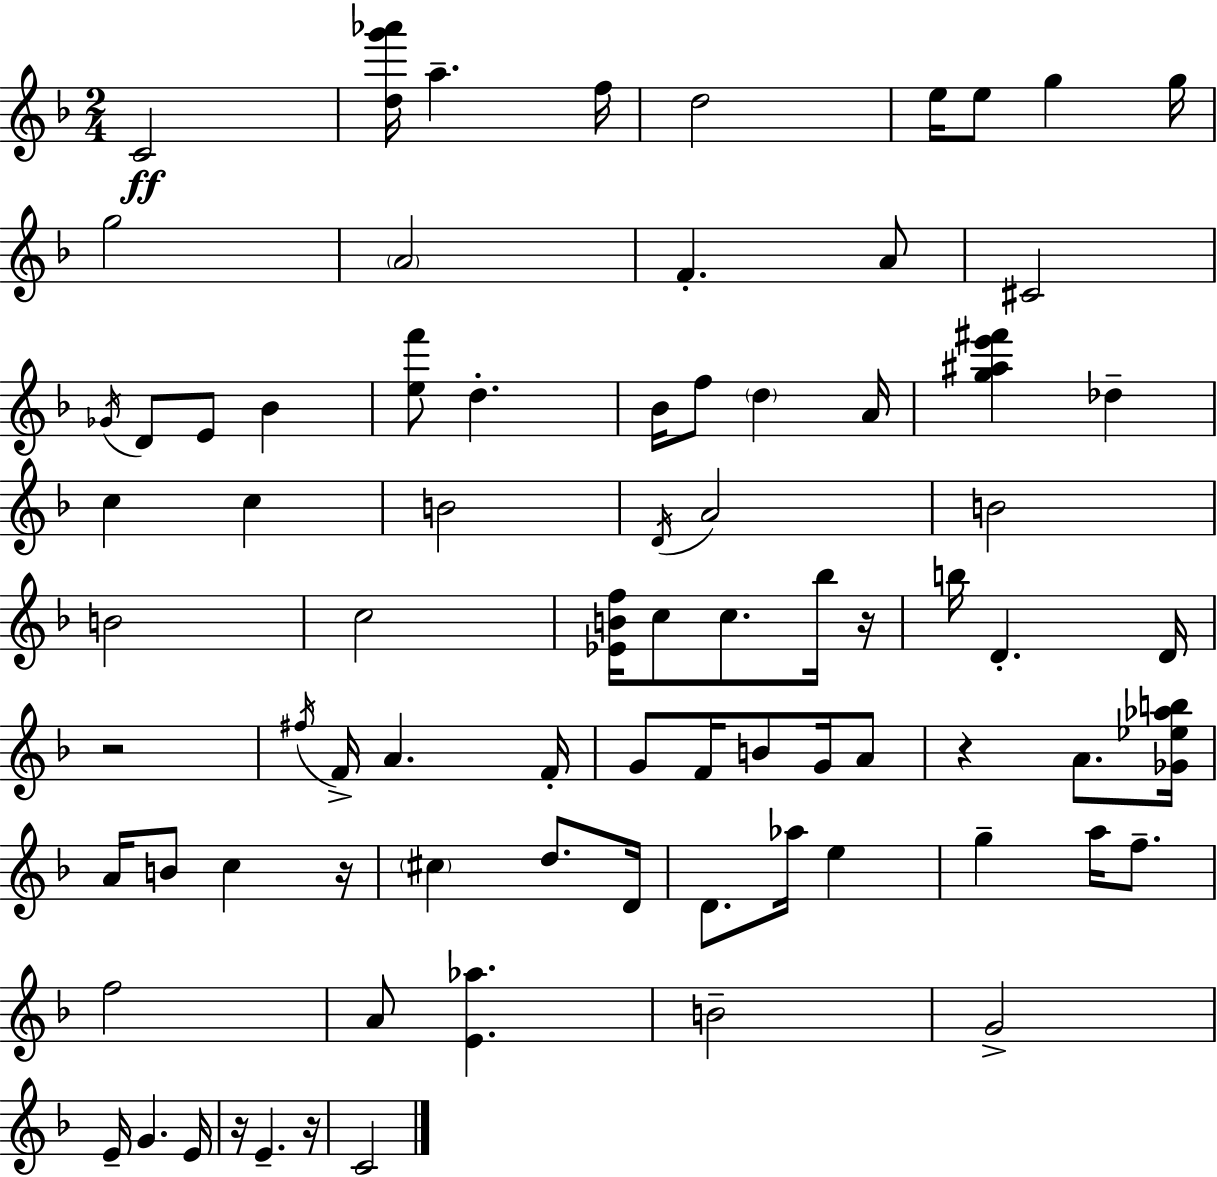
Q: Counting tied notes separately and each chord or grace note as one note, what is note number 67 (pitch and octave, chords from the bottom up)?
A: [E4,Ab5]